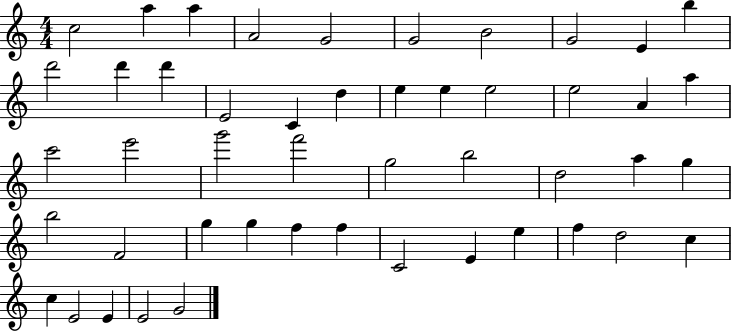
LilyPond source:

{
  \clef treble
  \numericTimeSignature
  \time 4/4
  \key c \major
  c''2 a''4 a''4 | a'2 g'2 | g'2 b'2 | g'2 e'4 b''4 | \break d'''2 d'''4 d'''4 | e'2 c'4 d''4 | e''4 e''4 e''2 | e''2 a'4 a''4 | \break c'''2 e'''2 | g'''2 f'''2 | g''2 b''2 | d''2 a''4 g''4 | \break b''2 f'2 | g''4 g''4 f''4 f''4 | c'2 e'4 e''4 | f''4 d''2 c''4 | \break c''4 e'2 e'4 | e'2 g'2 | \bar "|."
}